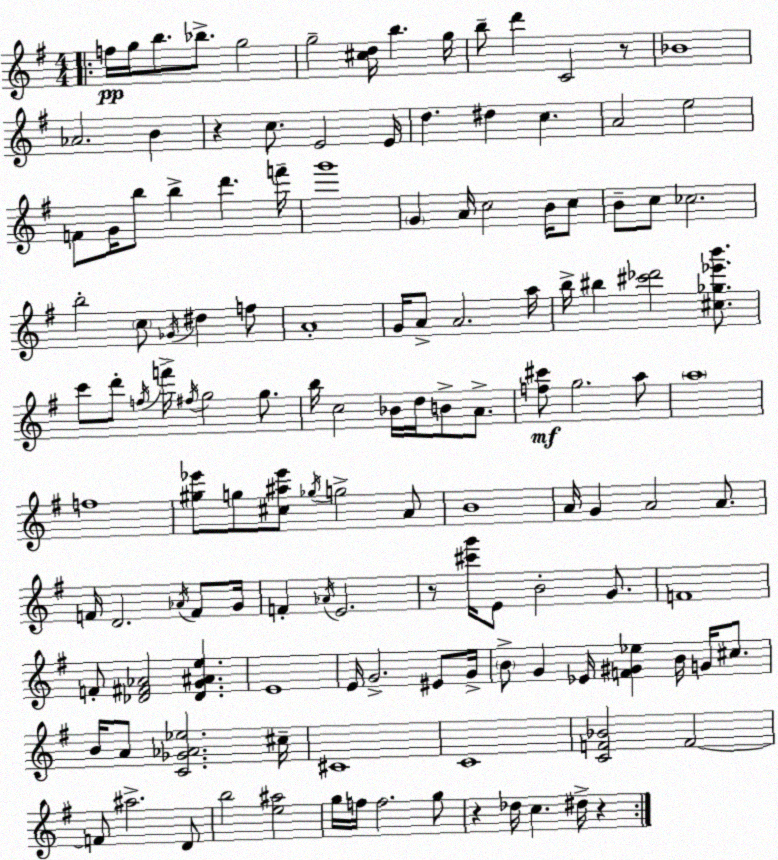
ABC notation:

X:1
T:
M:4/4
L:1/8
K:G
|: !pp!=f/2 g/2 b3/2 !accent!_b3/2 g4 | !tenuto!g4 [^cd]/2 b3 g/2 | !tenuto!b d'2 C4 z | _B8 |
_A6 B2 | z2 c3/2 E4 E/2 | d3 ^d2 c3 | A4 e4 |
=F G/2 b !accent!b2 d'3 !tenuto!=f'/2 | g'8 | G2 A/2 c4 B/2 c | !tenuto!B c _c6 |
.b4 c {/_G/2} ^d2 =f | .A8 | G/2 !accent!A A6 a/2 | !accent!b/2 ^b2 [^c'_d']4 [^c_g_e'=b']3/2 |
c' .d' {/=f/2} !accent!=f'/2 {/^f/2} g4 g3/2 | b/2 c4 _B/2 d/2 !accent!=B !accent!A3/2 | !mf![=f^c'] g6 a | a8 |
=f8 | [^g_e'] =g [^c^a_e'] {/_g/2} !accent!=g4 =A | B8 | A/2 G2 A4 A3/2 |
=F/2 D6 {/_A/2} =F G/2 | .=F2 {/_A/2} E6 | z [^c'g']/2 E .B4 G3/2 | =F8 |
.=F [_D^F_A]4 [_DG^Ae]3 | E8 | E/2 !accent!G6 ^E !accent!G/2 | !accent!B G2 _E/2 [=F^G_e]2 B/2 =G/2 ^c3/2 |
B/2 A [C_G_A_e]6 !tenuto!^c/2 | ^C8 | C8 | [C=F_B]4 =F4- |
=F !accent!^a6 D | b4 [e^a]4 | g/2 =f/2 =f6 g | z2 _d/2 c3 !accent!^d/2 z2 :|